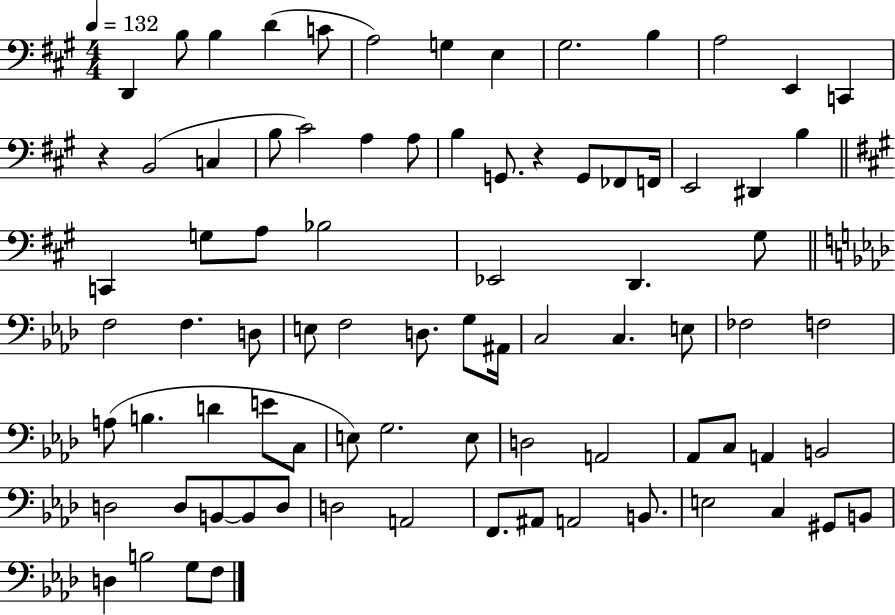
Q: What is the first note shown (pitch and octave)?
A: D2